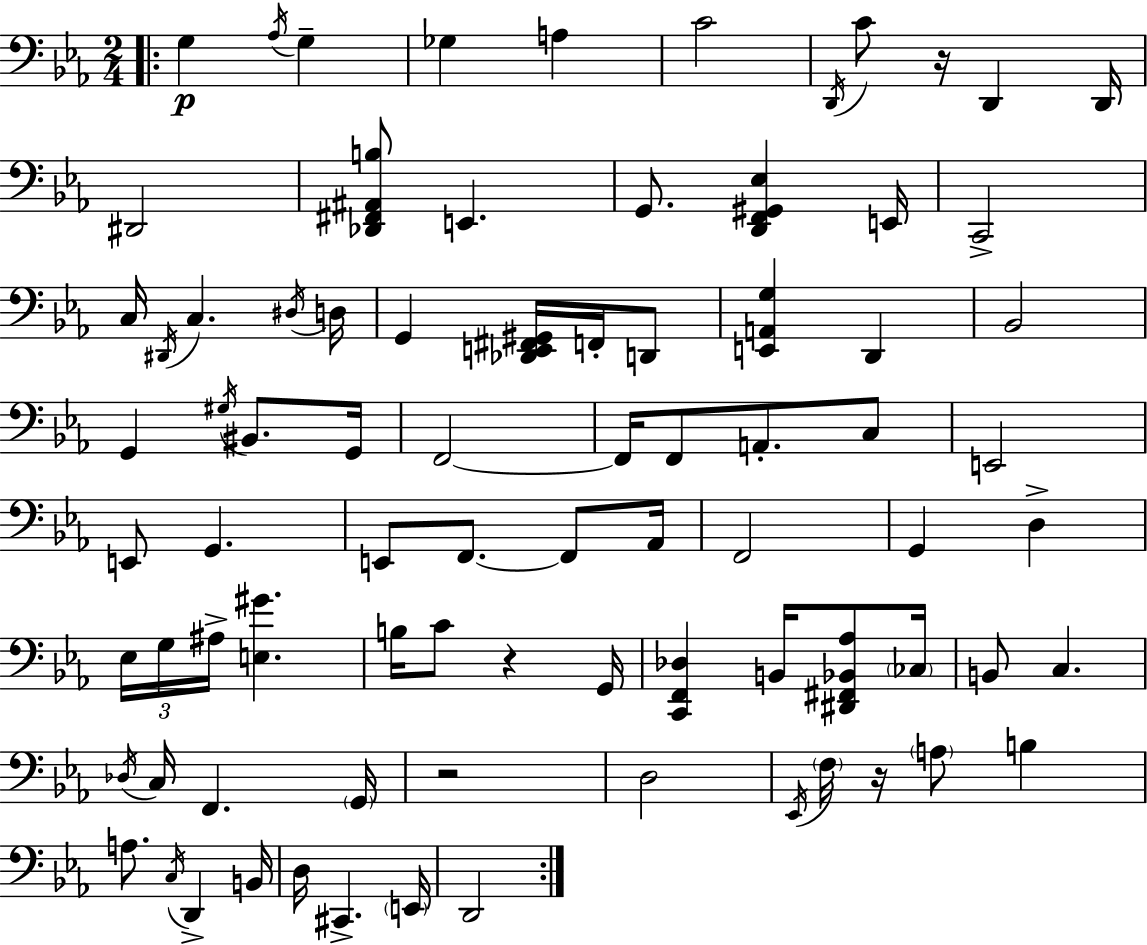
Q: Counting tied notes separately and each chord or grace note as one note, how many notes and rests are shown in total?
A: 82